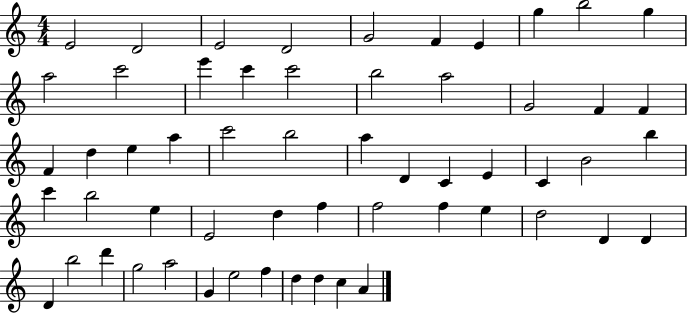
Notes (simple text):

E4/h D4/h E4/h D4/h G4/h F4/q E4/q G5/q B5/h G5/q A5/h C6/h E6/q C6/q C6/h B5/h A5/h G4/h F4/q F4/q F4/q D5/q E5/q A5/q C6/h B5/h A5/q D4/q C4/q E4/q C4/q B4/h B5/q C6/q B5/h E5/q E4/h D5/q F5/q F5/h F5/q E5/q D5/h D4/q D4/q D4/q B5/h D6/q G5/h A5/h G4/q E5/h F5/q D5/q D5/q C5/q A4/q